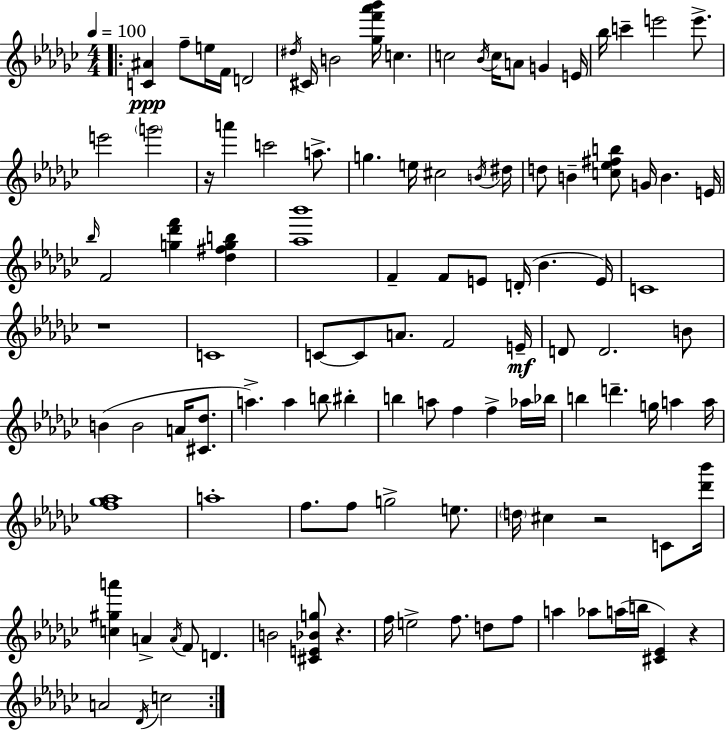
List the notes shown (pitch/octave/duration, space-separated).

[C4,A#4]/q F5/e E5/s F4/s D4/h {D#5/s} C#4/s B4/h [Gb5,F6,Ab6,Bb6]/s C5/q. C5/h {Bb4/s} C5/s A4/e G4/q E4/s Bb5/s C6/q E6/h E6/e. E6/h G6/h R/s A6/q C6/h A5/e. G5/q. E5/s C#5/h {B4/s} D#5/s D5/e B4/q [C5,Eb5,F#5,B5]/e G4/s B4/q. E4/s {Bb5/s} F4/h [G5,Db6,F6]/q [Db5,F#5,G5,B5]/q [Ab5,Bb6]/w F4/q F4/e E4/e D4/s Bb4/q. E4/s C4/w R/w C4/w C4/e C4/e A4/e. F4/h E4/s D4/e D4/h. B4/e B4/q B4/h A4/s [C#4,Db5]/e. A5/q. A5/q B5/e B#5/q B5/q A5/e F5/q F5/q Ab5/s Bb5/s B5/q D6/q. G5/s A5/q A5/s [F5,Gb5,Ab5]/w A5/w F5/e. F5/e G5/h E5/e. D5/s C#5/q R/h C4/e [Db6,Bb6]/s [C5,G#5,A6]/q A4/q {A4/s} F4/e D4/q. B4/h [C#4,E4,Bb4,G5]/e R/q. F5/s E5/h F5/e. D5/e F5/e A5/q Ab5/e A5/s B5/s [C#4,Eb4]/q R/q A4/h {Db4/s} C5/h